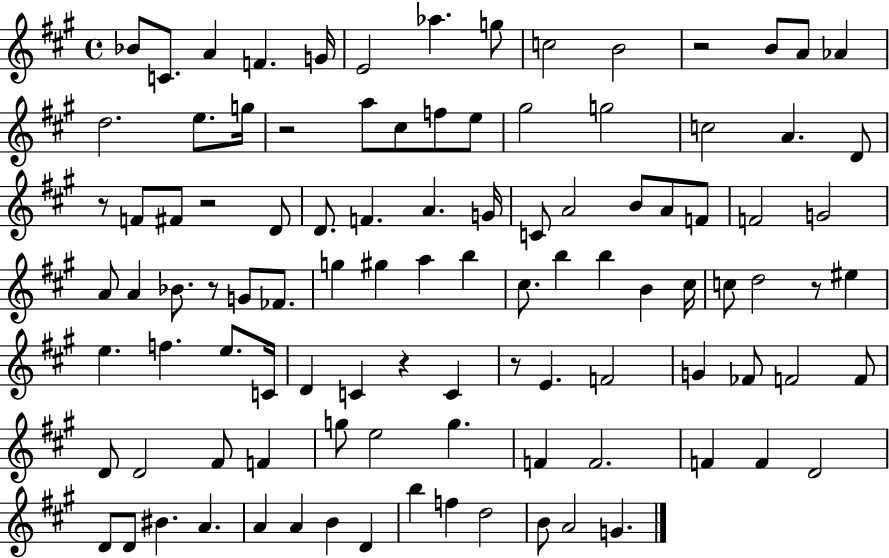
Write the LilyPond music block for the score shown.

{
  \clef treble
  \time 4/4
  \defaultTimeSignature
  \key a \major
  bes'8 c'8. a'4 f'4. g'16 | e'2 aes''4. g''8 | c''2 b'2 | r2 b'8 a'8 aes'4 | \break d''2. e''8. g''16 | r2 a''8 cis''8 f''8 e''8 | gis''2 g''2 | c''2 a'4. d'8 | \break r8 f'8 fis'8 r2 d'8 | d'8. f'4. a'4. g'16 | c'8 a'2 b'8 a'8 f'8 | f'2 g'2 | \break a'8 a'4 bes'8. r8 g'8 fes'8. | g''4 gis''4 a''4 b''4 | cis''8. b''4 b''4 b'4 cis''16 | c''8 d''2 r8 eis''4 | \break e''4. f''4. e''8. c'16 | d'4 c'4 r4 c'4 | r8 e'4. f'2 | g'4 fes'8 f'2 f'8 | \break d'8 d'2 fis'8 f'4 | g''8 e''2 g''4. | f'4 f'2. | f'4 f'4 d'2 | \break d'8 d'8 bis'4. a'4. | a'4 a'4 b'4 d'4 | b''4 f''4 d''2 | b'8 a'2 g'4. | \break \bar "|."
}